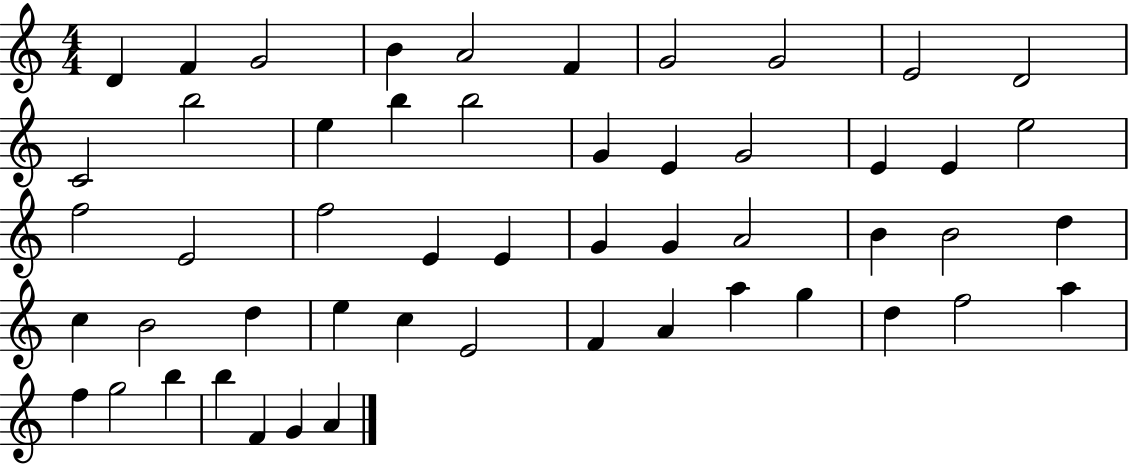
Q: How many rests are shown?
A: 0